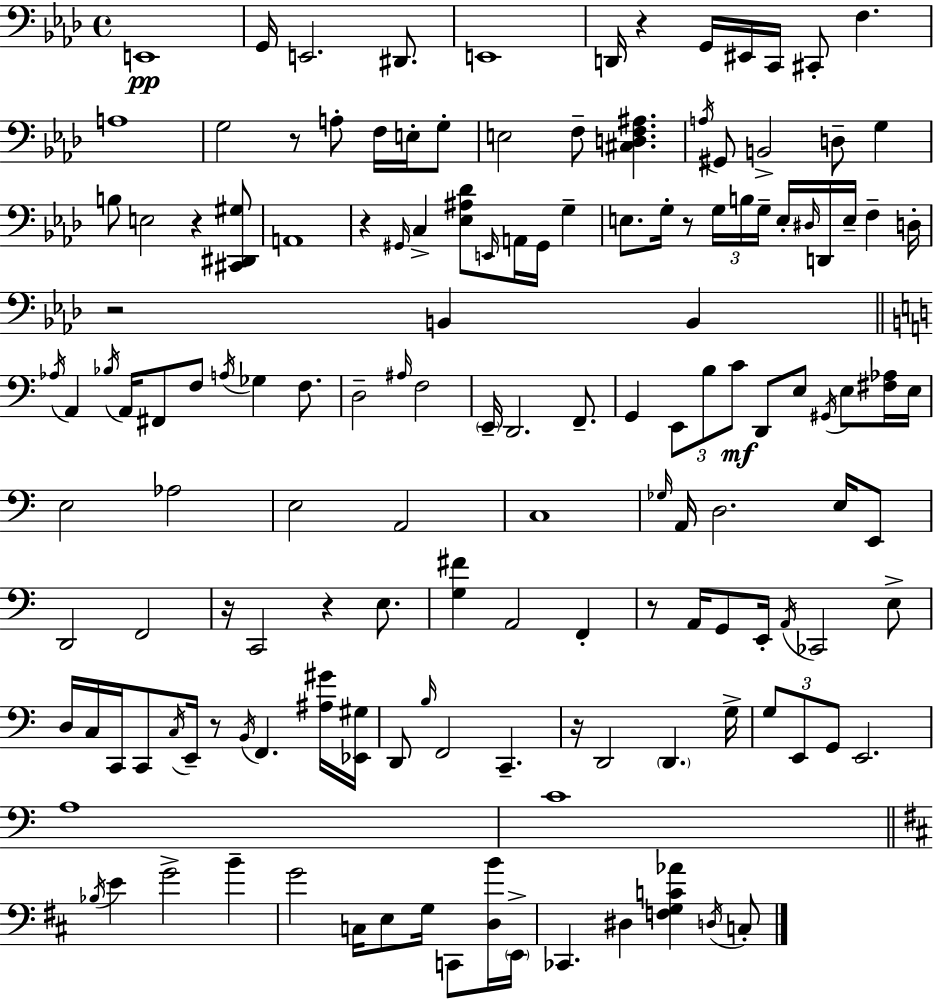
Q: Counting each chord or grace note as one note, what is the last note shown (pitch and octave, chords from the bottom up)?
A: C3